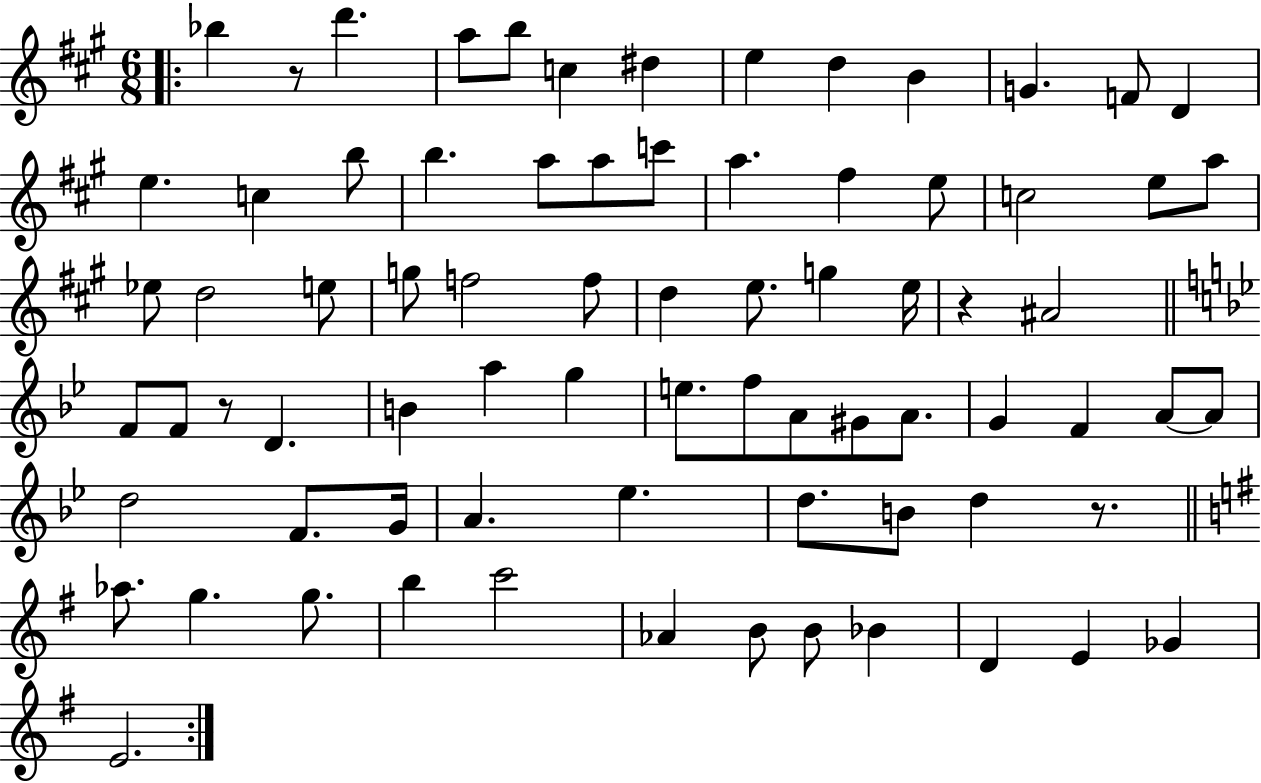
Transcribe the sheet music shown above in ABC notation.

X:1
T:
M:6/8
L:1/8
K:A
|: _b2 z d'3 | a b =c2 ^d2 | e2 d2 B2 | =G3 =F D2 |
e3 =c2 b | b3 a a =c' | a3 f2 e | =c4 e a |
_e d4 =e | =g =f4 =f | d2 e3/2 =g2 e/2 | z2 ^A4 ||
K:Gm
F F z D3 | =B2 a2 g2 | =e3/2 f A ^G A3/2 | G2 F2 A- A |
d4 F3/2 G/2 | A3 e3 | d3/2 =B d2 z3/2 ||
K:G
_a3/2 g3 g3/2 | b2 c'4 | _A2 B B _B2 | D2 E2 _G2 |
E6 :|